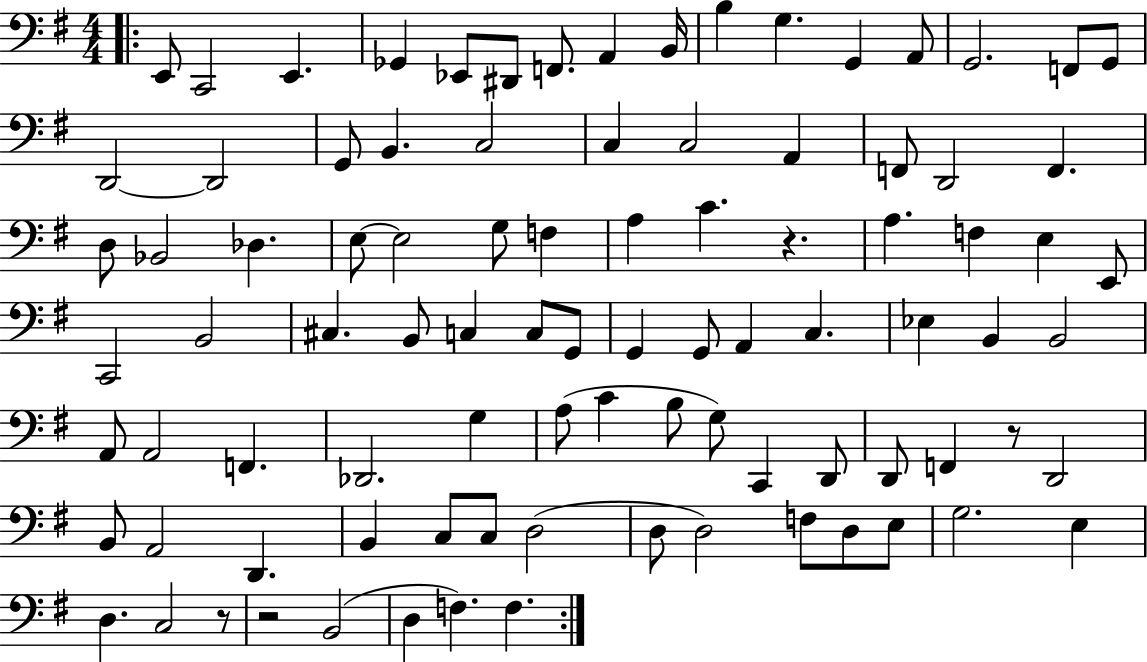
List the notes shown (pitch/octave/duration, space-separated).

E2/e C2/h E2/q. Gb2/q Eb2/e D#2/e F2/e. A2/q B2/s B3/q G3/q. G2/q A2/e G2/h. F2/e G2/e D2/h D2/h G2/e B2/q. C3/h C3/q C3/h A2/q F2/e D2/h F2/q. D3/e Bb2/h Db3/q. E3/e E3/h G3/e F3/q A3/q C4/q. R/q. A3/q. F3/q E3/q E2/e C2/h B2/h C#3/q. B2/e C3/q C3/e G2/e G2/q G2/e A2/q C3/q. Eb3/q B2/q B2/h A2/e A2/h F2/q. Db2/h. G3/q A3/e C4/q B3/e G3/e C2/q D2/e D2/e F2/q R/e D2/h B2/e A2/h D2/q. B2/q C3/e C3/e D3/h D3/e D3/h F3/e D3/e E3/e G3/h. E3/q D3/q. C3/h R/e R/h B2/h D3/q F3/q. F3/q.